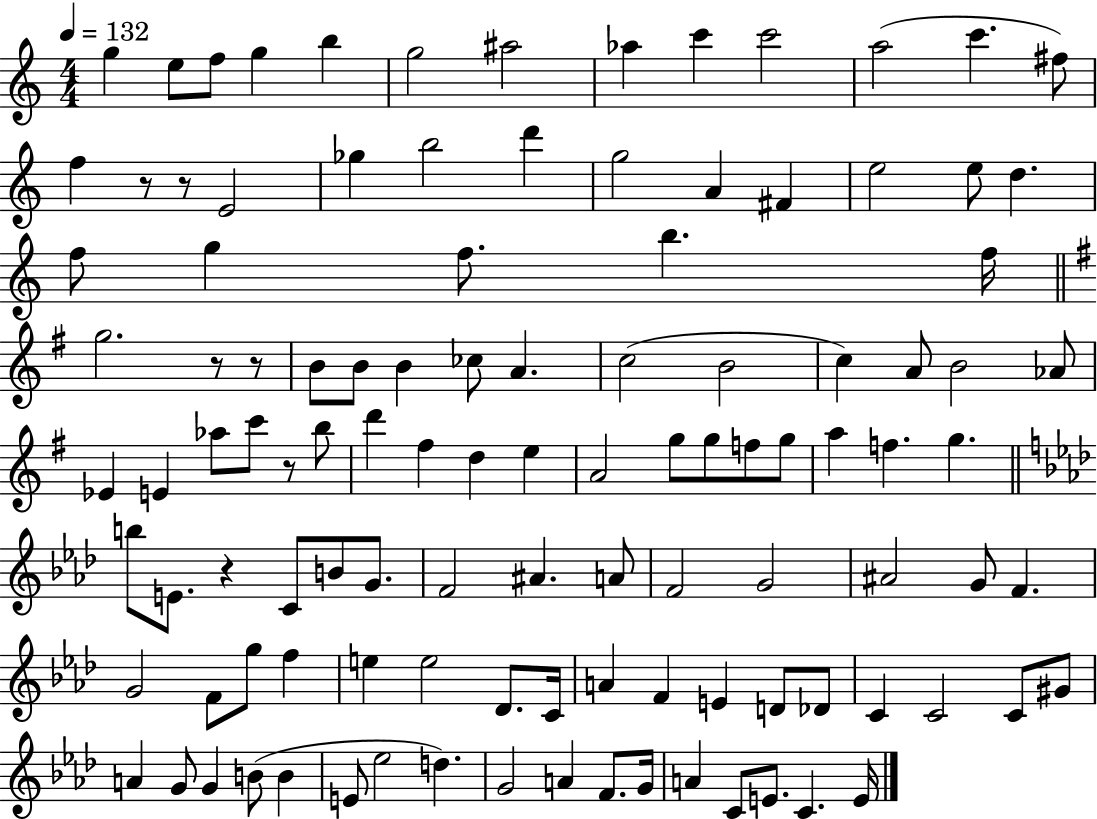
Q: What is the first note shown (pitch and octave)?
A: G5